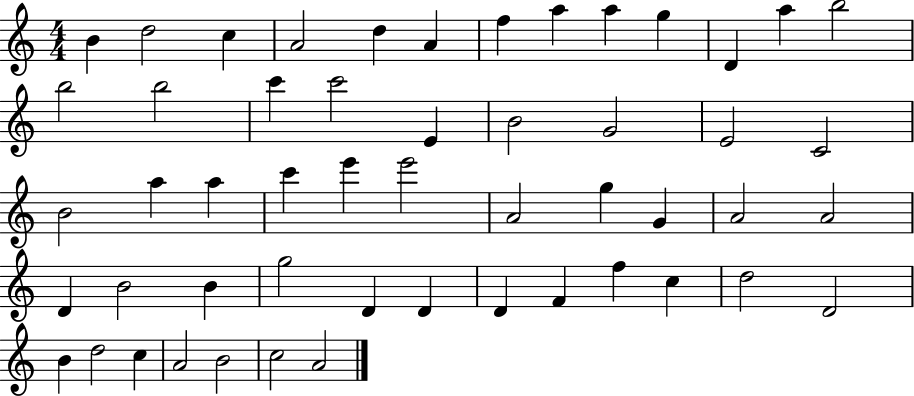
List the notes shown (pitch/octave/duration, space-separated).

B4/q D5/h C5/q A4/h D5/q A4/q F5/q A5/q A5/q G5/q D4/q A5/q B5/h B5/h B5/h C6/q C6/h E4/q B4/h G4/h E4/h C4/h B4/h A5/q A5/q C6/q E6/q E6/h A4/h G5/q G4/q A4/h A4/h D4/q B4/h B4/q G5/h D4/q D4/q D4/q F4/q F5/q C5/q D5/h D4/h B4/q D5/h C5/q A4/h B4/h C5/h A4/h